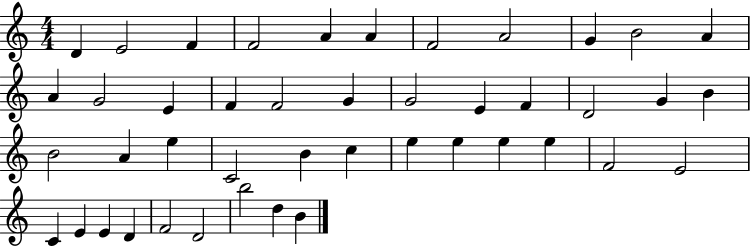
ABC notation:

X:1
T:
M:4/4
L:1/8
K:C
D2 E4 F2 | F4 A2 A2 | F4 A4 | G2 B4 A2 |
A2 G4 E2 | F2 F4 G2 | G4 E2 F2 | D4 G2 B2 |
B4 A2 e2 | C4 B2 c2 | e2 e2 e2 e2 | F4 E4 |
C2 E2 E2 D2 | F4 D4 | b4 d2 B2 |]